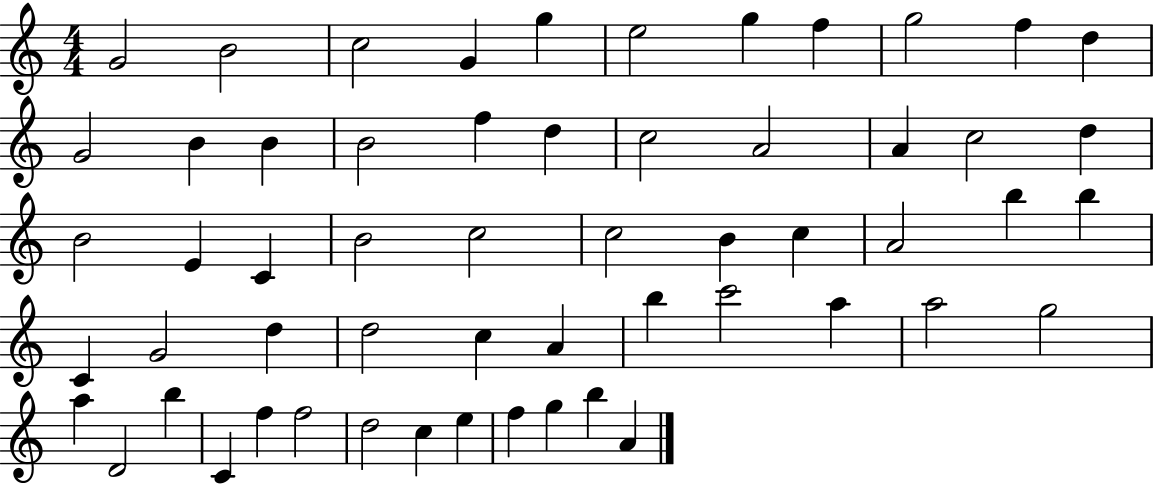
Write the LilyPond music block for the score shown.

{
  \clef treble
  \numericTimeSignature
  \time 4/4
  \key c \major
  g'2 b'2 | c''2 g'4 g''4 | e''2 g''4 f''4 | g''2 f''4 d''4 | \break g'2 b'4 b'4 | b'2 f''4 d''4 | c''2 a'2 | a'4 c''2 d''4 | \break b'2 e'4 c'4 | b'2 c''2 | c''2 b'4 c''4 | a'2 b''4 b''4 | \break c'4 g'2 d''4 | d''2 c''4 a'4 | b''4 c'''2 a''4 | a''2 g''2 | \break a''4 d'2 b''4 | c'4 f''4 f''2 | d''2 c''4 e''4 | f''4 g''4 b''4 a'4 | \break \bar "|."
}